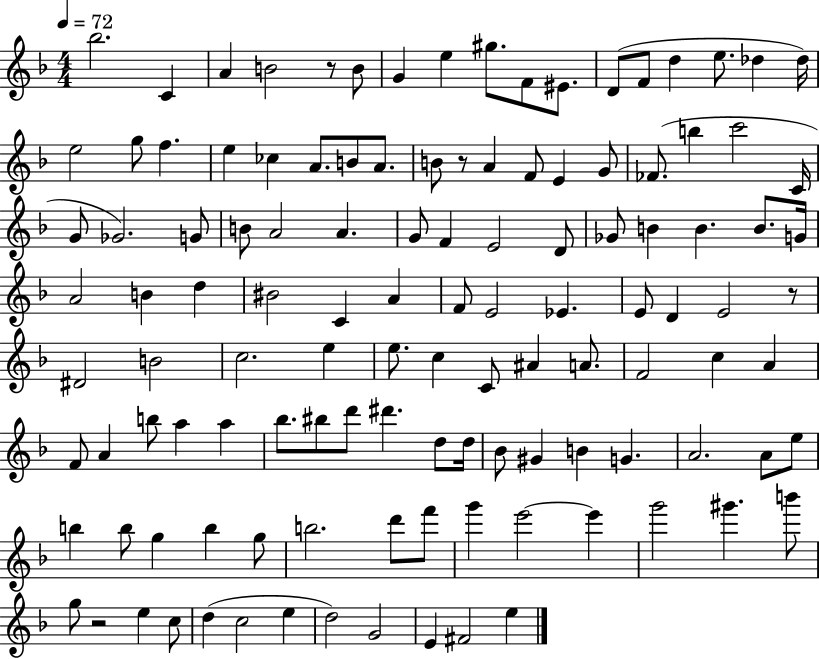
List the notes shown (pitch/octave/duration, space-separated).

Bb5/h. C4/q A4/q B4/h R/e B4/e G4/q E5/q G#5/e. F4/e E#4/e. D4/e F4/e D5/q E5/e. Db5/q Db5/s E5/h G5/e F5/q. E5/q Cb5/q A4/e. B4/e A4/e. B4/e R/e A4/q F4/e E4/q G4/e Fb4/e. B5/q C6/h C4/s G4/e Gb4/h. G4/e B4/e A4/h A4/q. G4/e F4/q E4/h D4/e Gb4/e B4/q B4/q. B4/e. G4/s A4/h B4/q D5/q B#4/h C4/q A4/q F4/e E4/h Eb4/q. E4/e D4/q E4/h R/e D#4/h B4/h C5/h. E5/q E5/e. C5/q C4/e A#4/q A4/e. F4/h C5/q A4/q F4/e A4/q B5/e A5/q A5/q Bb5/e. B#5/e D6/e D#6/q. D5/e D5/s Bb4/e G#4/q B4/q G4/q. A4/h. A4/e E5/e B5/q B5/e G5/q B5/q G5/e B5/h. D6/e F6/e G6/q E6/h E6/q G6/h G#6/q. B6/e G5/e R/h E5/q C5/e D5/q C5/h E5/q D5/h G4/h E4/q F#4/h E5/q